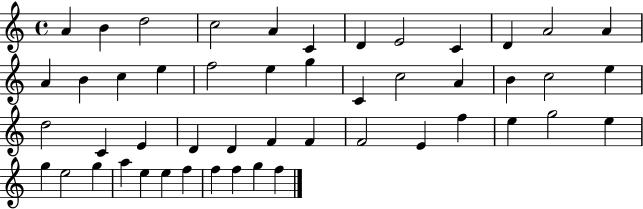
{
  \clef treble
  \time 4/4
  \defaultTimeSignature
  \key c \major
  a'4 b'4 d''2 | c''2 a'4 c'4 | d'4 e'2 c'4 | d'4 a'2 a'4 | \break a'4 b'4 c''4 e''4 | f''2 e''4 g''4 | c'4 c''2 a'4 | b'4 c''2 e''4 | \break d''2 c'4 e'4 | d'4 d'4 f'4 f'4 | f'2 e'4 f''4 | e''4 g''2 e''4 | \break g''4 e''2 g''4 | a''4 e''4 e''4 f''4 | f''4 f''4 g''4 f''4 | \bar "|."
}